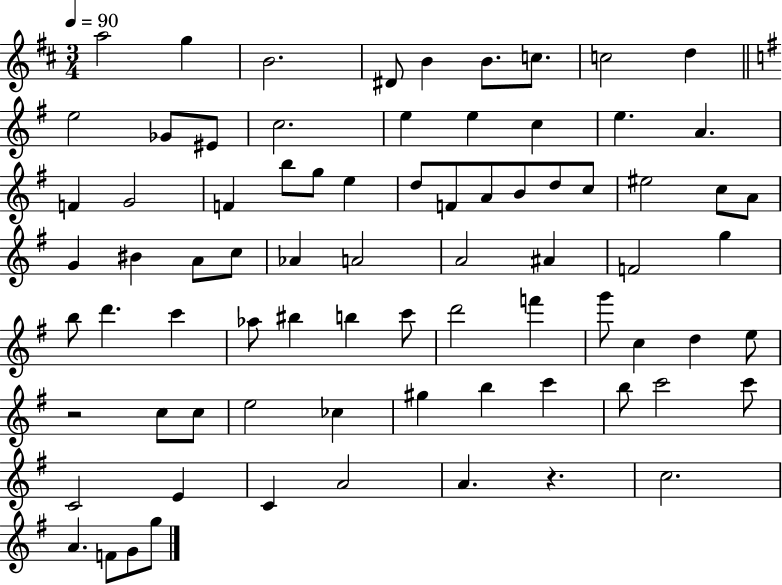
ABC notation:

X:1
T:
M:3/4
L:1/8
Q:1/4=90
K:D
a4 g2 | B6 | ^D B2 B3/2 =c3/2 | =c4 d2 ||
K:G
e4 _G ^E | c6 | e2 e2 c2 | e3 A3 |
=F2 G4 | =F2 b g e2 | d =F A B d c | ^e4 c A |
G2 ^B2 A c | _A2 =A4 | A4 ^A2 | =F4 g2 |
b d'3 c'2 | _a ^b2 =b2 c' | d'4 =f'2 | g' c2 d2 e |
z4 c c | e4 _c2 | ^g2 b2 c'2 | b c'4 c' |
C4 E2 | C2 A4 | A3 z3 | c6 |
A3 =F G g |]